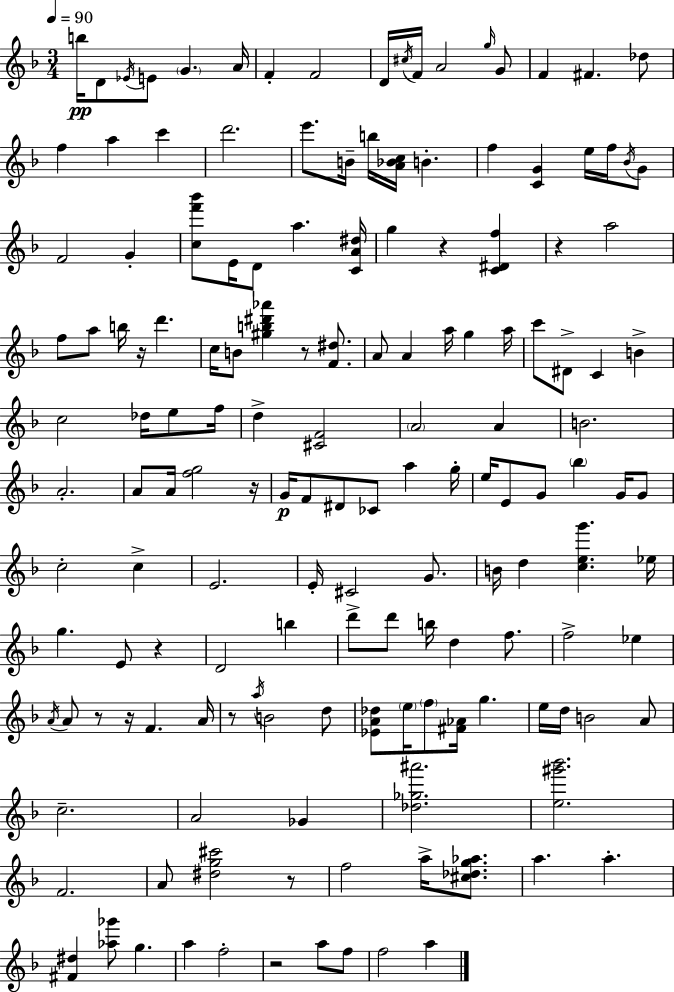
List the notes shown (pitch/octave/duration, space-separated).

B5/s D4/e {Eb4/s} E4/e G4/q. A4/s F4/q F4/h D4/s {C#5/s} F4/s A4/h {G5/s} G4/e F4/q F#4/q. Db5/e F5/q A5/q C6/q D6/h. E6/e. B4/s B5/s [A4,Bb4,C5]/s B4/q. F5/q [C4,G4]/q E5/s F5/s {Bb4/s} G4/e F4/h G4/q [C5,F6,Bb6]/e E4/s D4/e A5/q. [C4,A4,D#5]/s G5/q R/q [C4,D#4,F5]/q R/q A5/h F5/e A5/e B5/s R/s D6/q. C5/s B4/e [G#5,B5,D#6,Ab6]/q R/e [F4,D#5]/e. A4/e A4/q A5/s G5/q A5/s C6/e D#4/e C4/q B4/q C5/h Db5/s E5/e F5/s D5/q [C#4,F4]/h A4/h A4/q B4/h. A4/h. A4/e A4/s [F5,G5]/h R/s G4/s F4/e D#4/e Cb4/e A5/q G5/s E5/s E4/e G4/e Bb5/q G4/s G4/e C5/h C5/q E4/h. E4/s C#4/h G4/e. B4/s D5/q [C5,E5,G6]/q. Eb5/s G5/q. E4/e R/q D4/h B5/q D6/e D6/e B5/s D5/q F5/e. F5/h Eb5/q {A4/s} A4/e R/e R/s F4/q. A4/s R/e {A5/s} B4/h D5/e [Eb4,A4,Db5]/e E5/s F5/e [F#4,Ab4]/s G5/q. E5/s D5/s B4/h A4/e C5/h. A4/h Gb4/q [Db5,Gb5,A#6]/h. [E5,G#6,Bb6]/h. F4/h. A4/e [D#5,G5,C#6]/h R/e F5/h A5/s [C#5,Db5,G5,Ab5]/e. A5/q. A5/q. [F#4,D#5]/q [Ab5,Gb6]/e G5/q. A5/q F5/h R/h A5/e F5/e F5/h A5/q